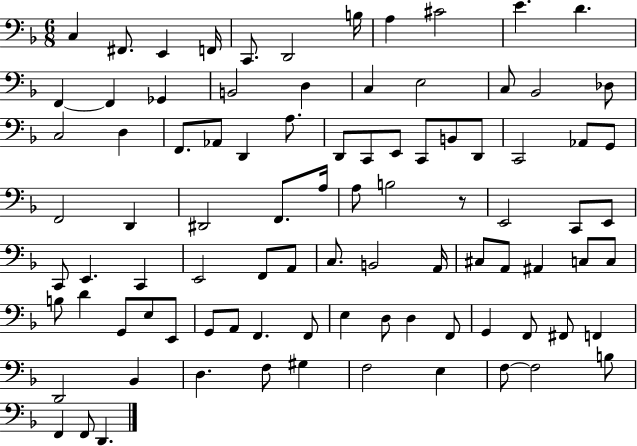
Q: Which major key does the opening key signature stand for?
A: F major